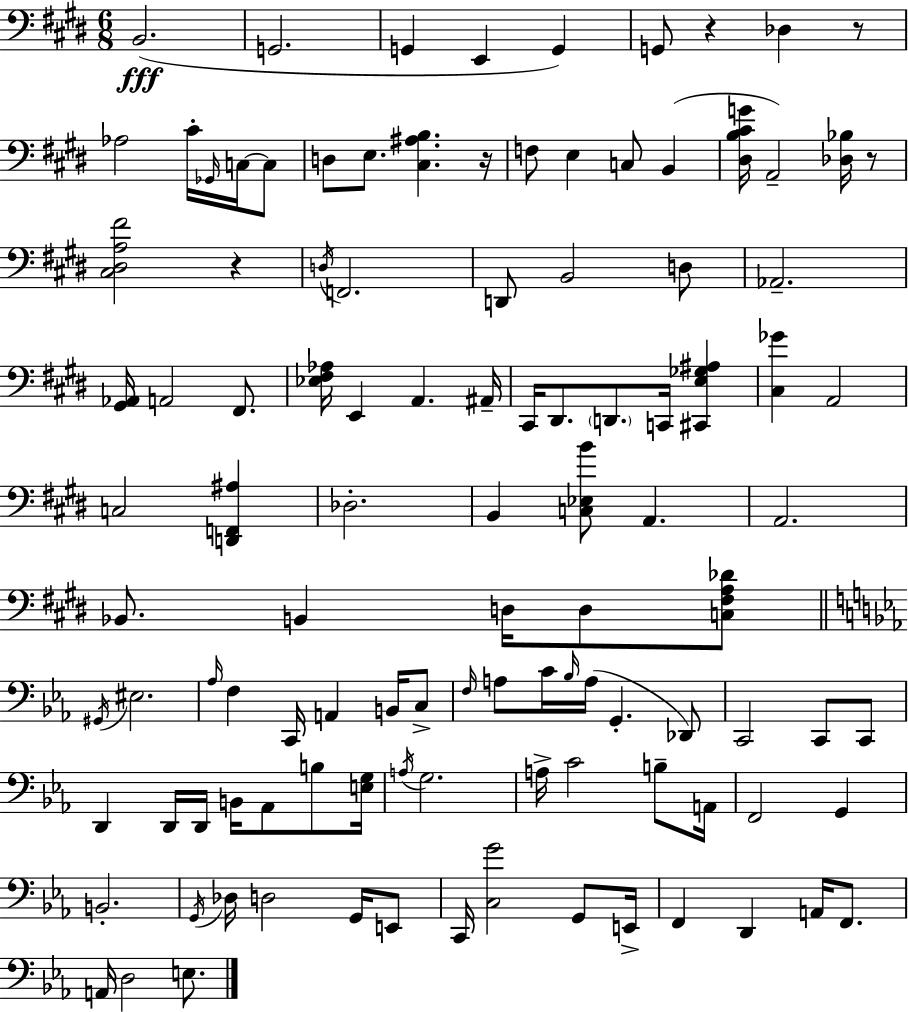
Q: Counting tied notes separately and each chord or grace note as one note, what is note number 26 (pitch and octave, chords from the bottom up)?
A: D2